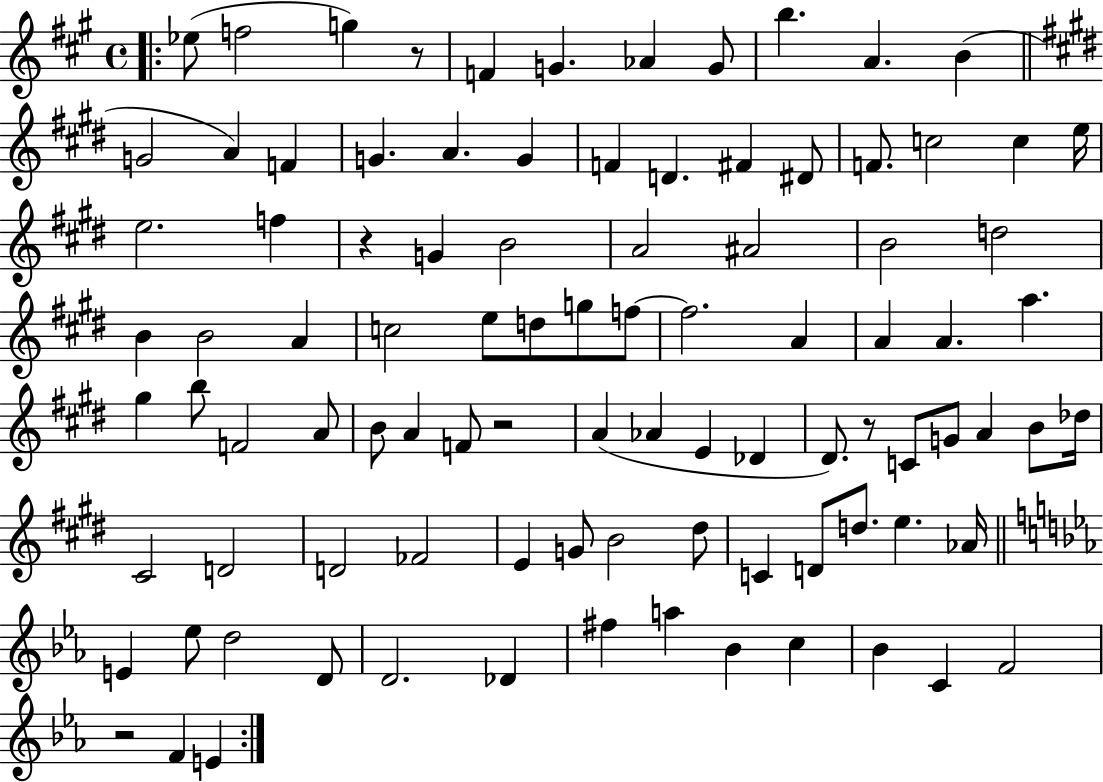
Eb5/e F5/h G5/q R/e F4/q G4/q. Ab4/q G4/e B5/q. A4/q. B4/q G4/h A4/q F4/q G4/q. A4/q. G4/q F4/q D4/q. F#4/q D#4/e F4/e. C5/h C5/q E5/s E5/h. F5/q R/q G4/q B4/h A4/h A#4/h B4/h D5/h B4/q B4/h A4/q C5/h E5/e D5/e G5/e F5/e F5/h. A4/q A4/q A4/q. A5/q. G#5/q B5/e F4/h A4/e B4/e A4/q F4/e R/h A4/q Ab4/q E4/q Db4/q D#4/e. R/e C4/e G4/e A4/q B4/e Db5/s C#4/h D4/h D4/h Fb4/h E4/q G4/e B4/h D#5/e C4/q D4/e D5/e. E5/q. Ab4/s E4/q Eb5/e D5/h D4/e D4/h. Db4/q F#5/q A5/q Bb4/q C5/q Bb4/q C4/q F4/h R/h F4/q E4/q